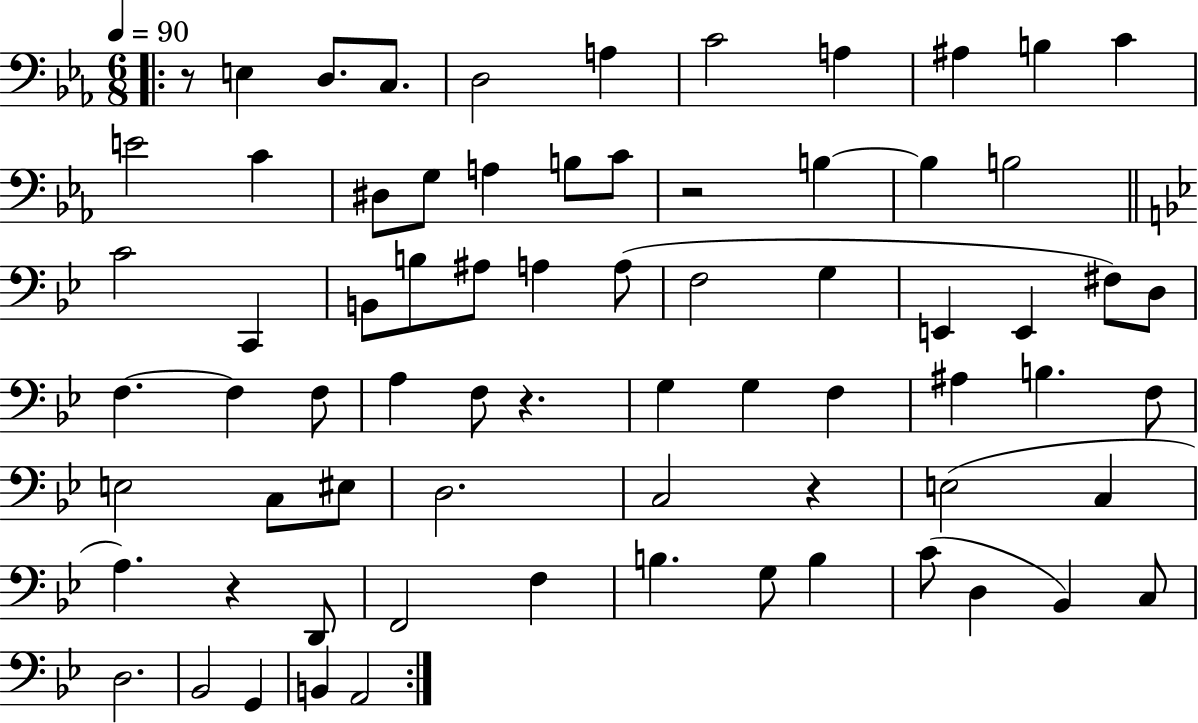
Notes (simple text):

R/e E3/q D3/e. C3/e. D3/h A3/q C4/h A3/q A#3/q B3/q C4/q E4/h C4/q D#3/e G3/e A3/q B3/e C4/e R/h B3/q B3/q B3/h C4/h C2/q B2/e B3/e A#3/e A3/q A3/e F3/h G3/q E2/q E2/q F#3/e D3/e F3/q. F3/q F3/e A3/q F3/e R/q. G3/q G3/q F3/q A#3/q B3/q. F3/e E3/h C3/e E#3/e D3/h. C3/h R/q E3/h C3/q A3/q. R/q D2/e F2/h F3/q B3/q. G3/e B3/q C4/e D3/q Bb2/q C3/e D3/h. Bb2/h G2/q B2/q A2/h